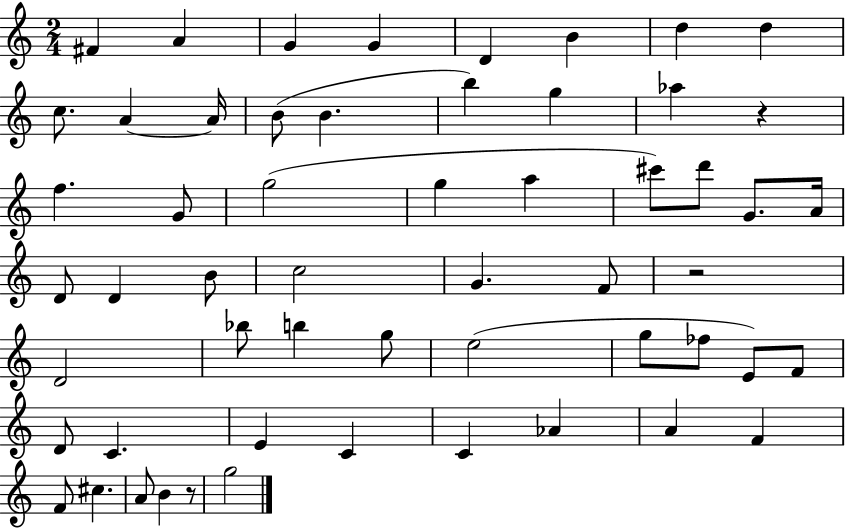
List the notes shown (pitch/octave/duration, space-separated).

F#4/q A4/q G4/q G4/q D4/q B4/q D5/q D5/q C5/e. A4/q A4/s B4/e B4/q. B5/q G5/q Ab5/q R/q F5/q. G4/e G5/h G5/q A5/q C#6/e D6/e G4/e. A4/s D4/e D4/q B4/e C5/h G4/q. F4/e R/h D4/h Bb5/e B5/q G5/e E5/h G5/e Fb5/e E4/e F4/e D4/e C4/q. E4/q C4/q C4/q Ab4/q A4/q F4/q F4/e C#5/q. A4/e B4/q R/e G5/h